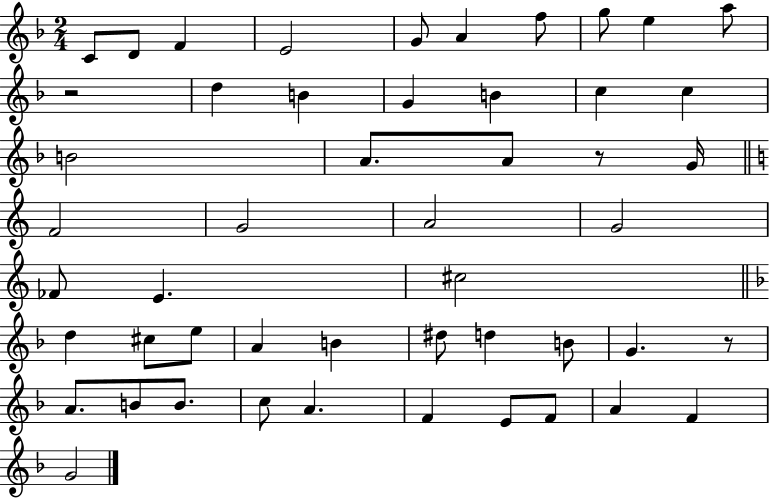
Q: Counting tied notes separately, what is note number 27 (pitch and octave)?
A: C#5